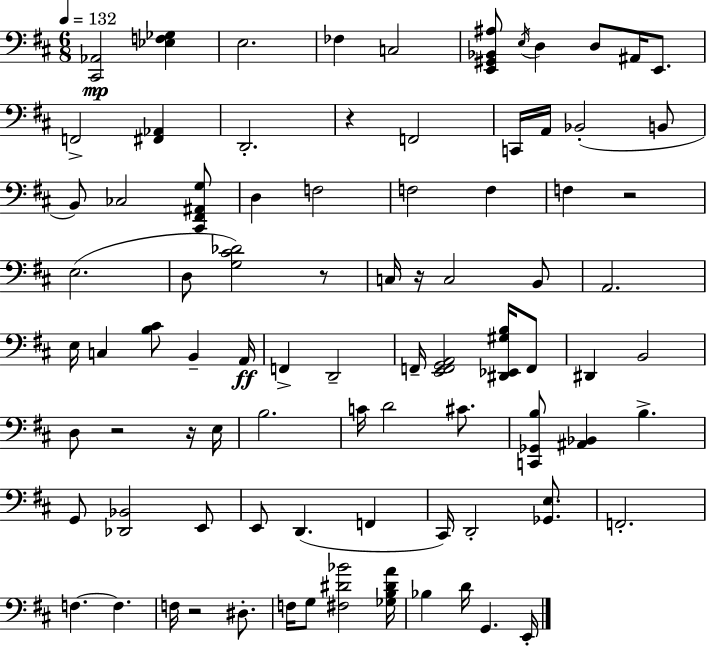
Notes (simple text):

[C#2,Ab2]/h [Eb3,F3,Gb3]/q E3/h. Fb3/q C3/h [E2,G#2,Bb2,A#3]/e {E3/s} D3/q D3/e A#2/s E2/e. F2/h [F#2,Ab2]/q D2/h. R/q F2/h C2/s A2/s Bb2/h B2/e B2/e Cb3/h [C#2,F#2,A#2,G3]/e D3/q F3/h F3/h F3/q F3/q R/h E3/h. D3/e [G3,C#4,Db4]/h R/e C3/s R/s C3/h B2/e A2/h. E3/s C3/q [B3,C#4]/e B2/q A2/s F2/q D2/h F2/s [E2,F2,G2,A2]/h [D#2,Eb2,G#3,B3]/s F2/e D#2/q B2/h D3/e R/h R/s E3/s B3/h. C4/s D4/h C#4/e. [C2,Gb2,B3]/e [A#2,Bb2]/q B3/q. G2/e [Db2,Bb2]/h E2/e E2/e D2/q. F2/q C#2/s D2/h [Gb2,E3]/e. F2/h. F3/q. F3/q. F3/s R/h D#3/e. F3/s G3/e [F#3,D#4,Bb4]/h [Gb3,B3,D#4,A4]/s Bb3/q D4/s G2/q. E2/s